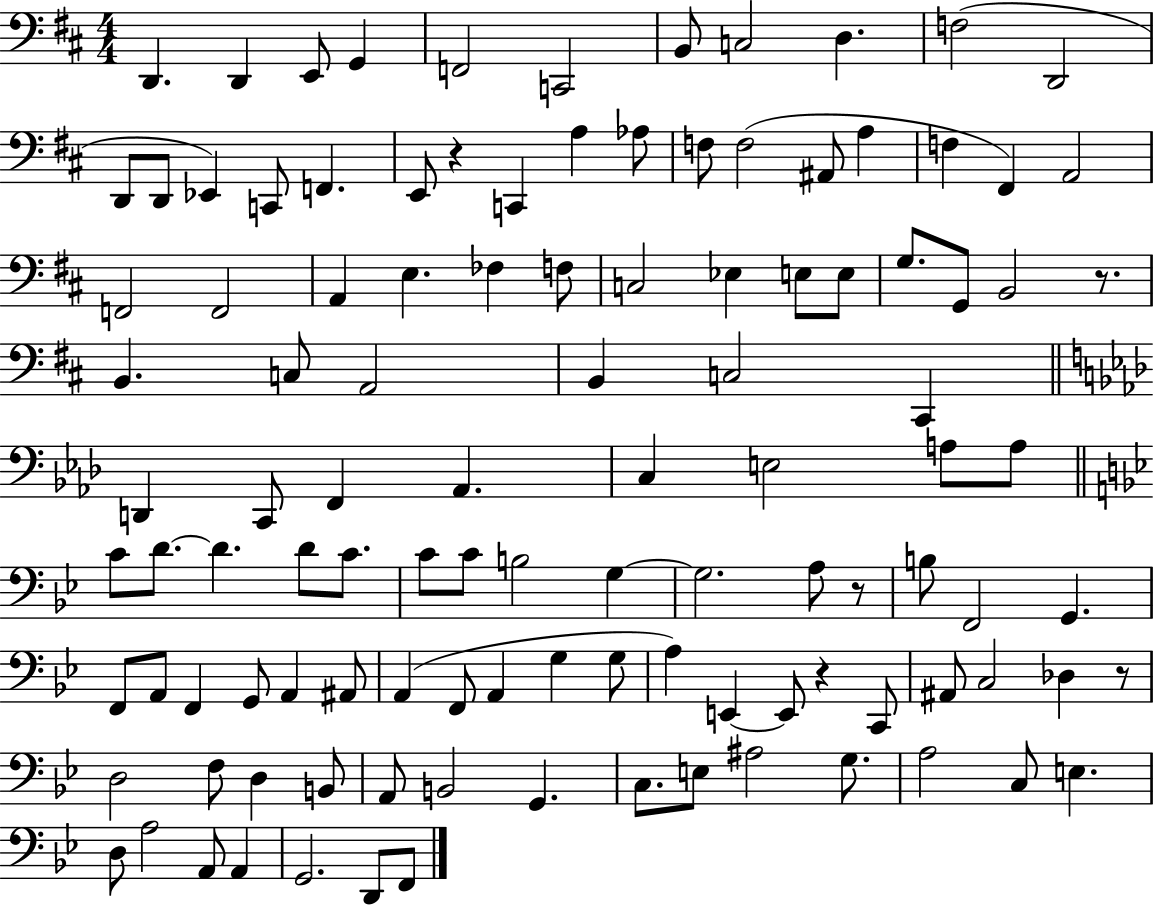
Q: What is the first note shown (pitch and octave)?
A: D2